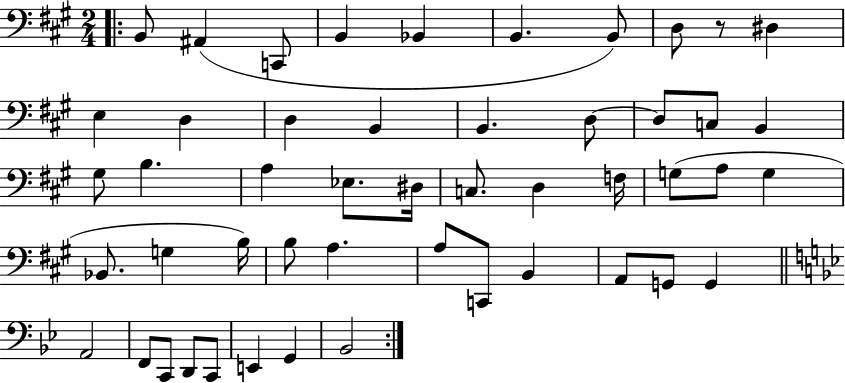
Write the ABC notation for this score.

X:1
T:
M:2/4
L:1/8
K:A clef=bass
|: B,, (^A,,2 =C,, | B,,2 _B,,2 | B,,3 B,,) | D, z ^D,2 |
E,2 D,2 | D,2 B,,2 | B,,3 D,- | D, =C, B,,2 |
G, B,3 | A,2 _E,3/2 ^D,/2 | =C,3/2 D,2 =F,/2 | (=G, A, =G,2 |
_B,,3/2 =G,2 =B,/2) | B, A,3 | A, =C,, B,,2 | A,, =G,, =G,,2 ||
K:Gm clef=bass
A,,4 | F,, C,, D,, C,, | =E,,2 G,,2 | B,,4 :|